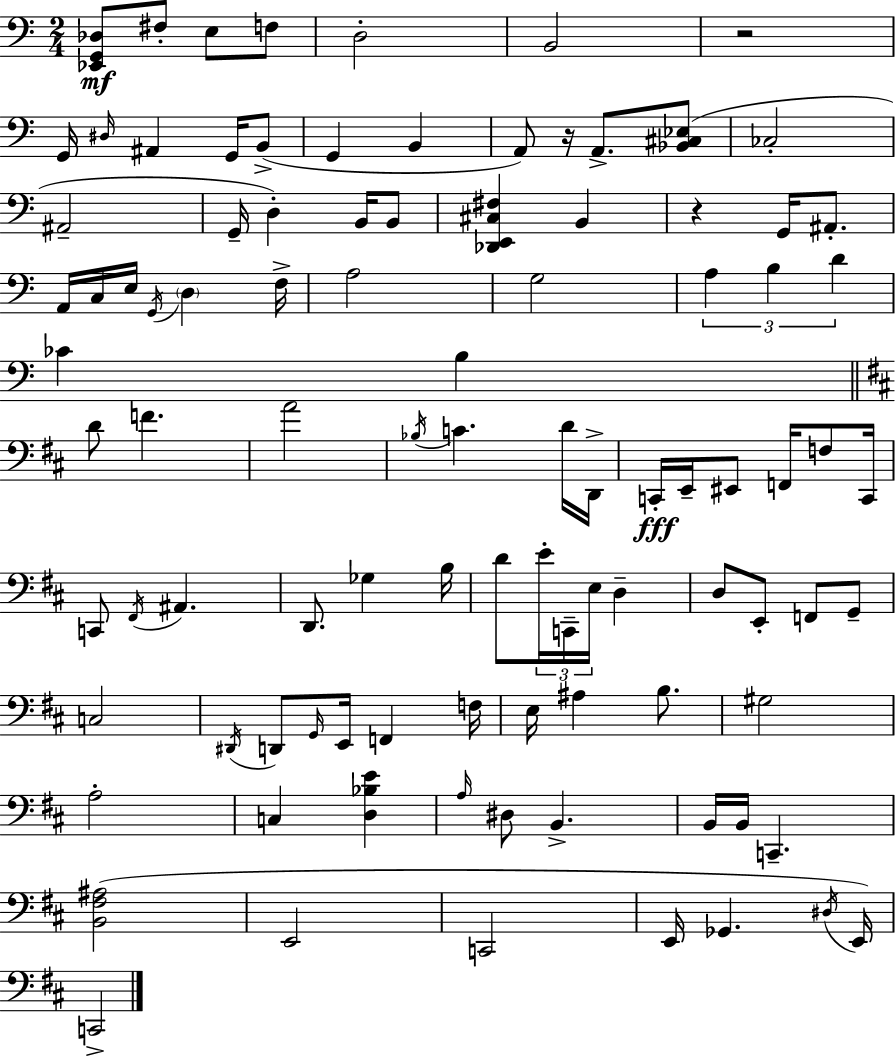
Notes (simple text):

[Eb2,G2,Db3]/e F#3/e E3/e F3/e D3/h B2/h R/h G2/s {D#3/s} A#2/q G2/s B2/e G2/q B2/q A2/e R/s A2/e. [Bb2,C#3,Eb3]/e Cb3/h A#2/h G2/s D3/q B2/s B2/e [Db2,E2,C#3,F#3]/q B2/q R/q G2/s A#2/e. A2/s C3/s E3/s {G2/s} D3/q F3/s A3/h G3/h 3(A3/q B3/q D4/q) Cb4/q B3/q D4/e F4/q. A4/h {Bb3/s} C4/q. D4/s D2/s C2/s E2/s E#2/e F2/s F3/e C2/s C2/e {F#2/s} A#2/q. D2/e. Gb3/q B3/s D4/e 3(E4/s C2/s E3/s) D3/q D3/e E2/e F2/e G2/e C3/h {D#2/s} D2/e {G2/s} E2/s F2/q F3/s E3/s A#3/q B3/e. G#3/h A3/h C3/q [D3,Bb3,E4]/q {A3/s} D#3/e B2/q. B2/s B2/s C2/q. [B2,F#3,A#3]/h E2/h C2/h E2/s Gb2/q. {D#3/s} E2/s C2/h